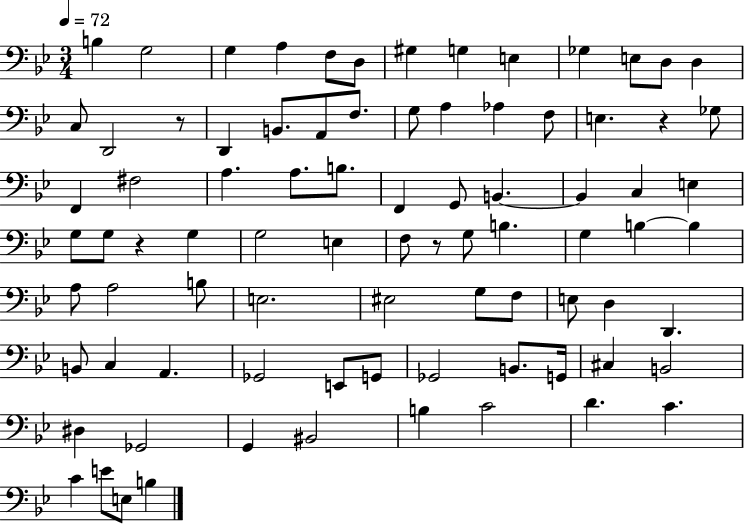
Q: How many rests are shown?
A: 4